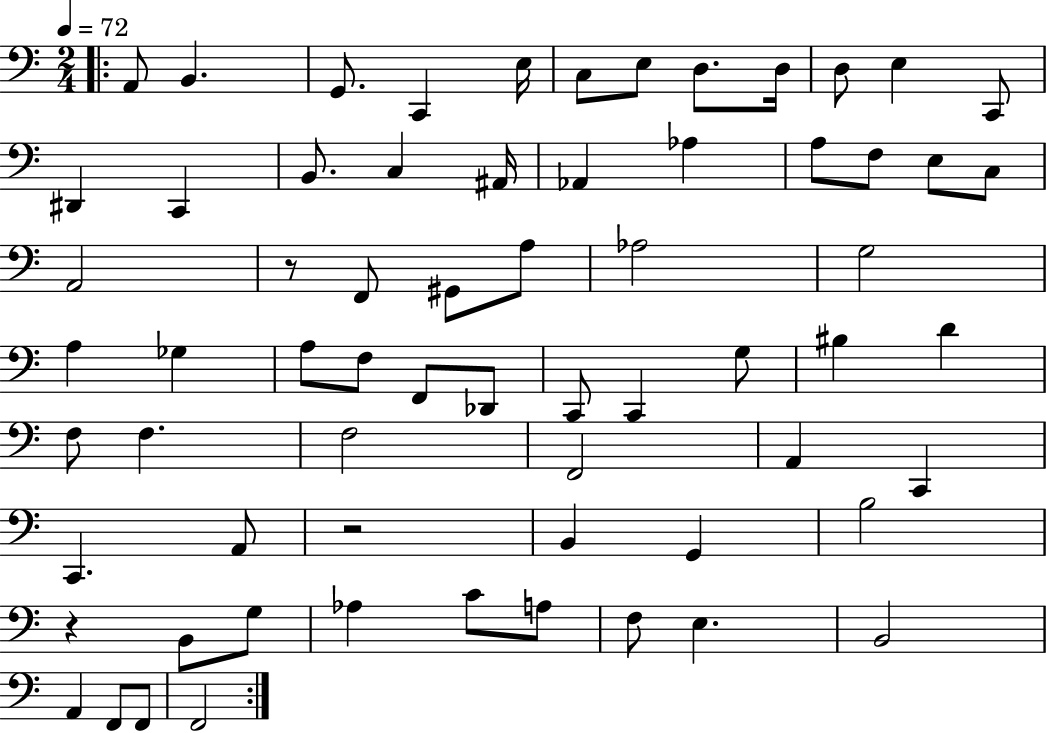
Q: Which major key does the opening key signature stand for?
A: C major